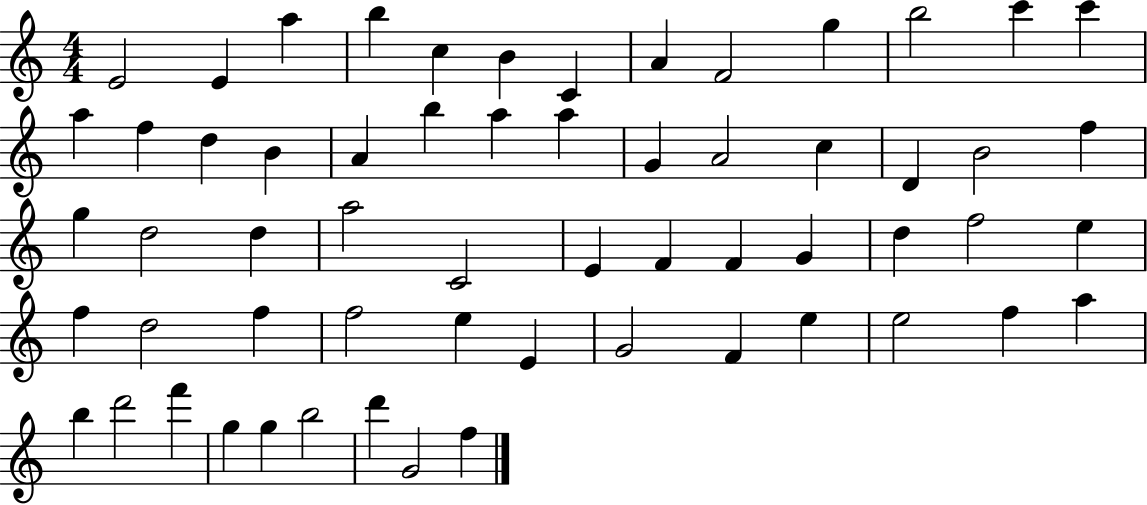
E4/h E4/q A5/q B5/q C5/q B4/q C4/q A4/q F4/h G5/q B5/h C6/q C6/q A5/q F5/q D5/q B4/q A4/q B5/q A5/q A5/q G4/q A4/h C5/q D4/q B4/h F5/q G5/q D5/h D5/q A5/h C4/h E4/q F4/q F4/q G4/q D5/q F5/h E5/q F5/q D5/h F5/q F5/h E5/q E4/q G4/h F4/q E5/q E5/h F5/q A5/q B5/q D6/h F6/q G5/q G5/q B5/h D6/q G4/h F5/q